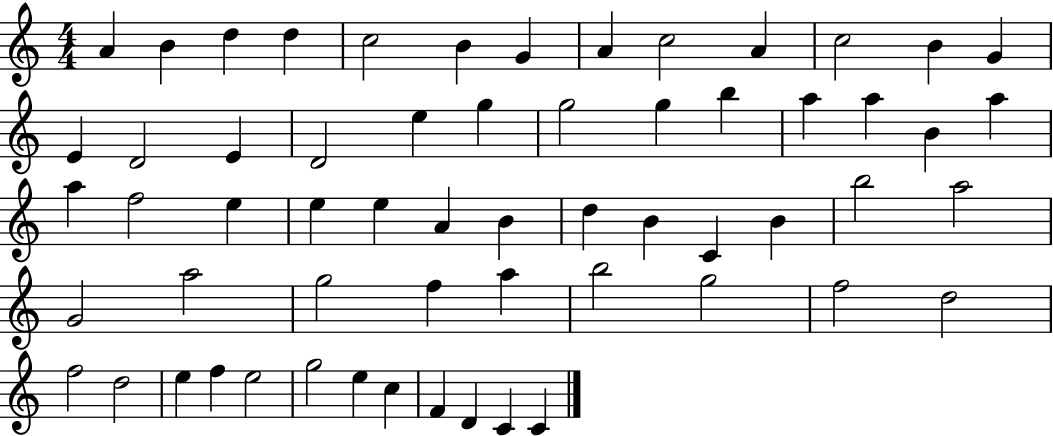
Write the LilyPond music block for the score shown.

{
  \clef treble
  \numericTimeSignature
  \time 4/4
  \key c \major
  a'4 b'4 d''4 d''4 | c''2 b'4 g'4 | a'4 c''2 a'4 | c''2 b'4 g'4 | \break e'4 d'2 e'4 | d'2 e''4 g''4 | g''2 g''4 b''4 | a''4 a''4 b'4 a''4 | \break a''4 f''2 e''4 | e''4 e''4 a'4 b'4 | d''4 b'4 c'4 b'4 | b''2 a''2 | \break g'2 a''2 | g''2 f''4 a''4 | b''2 g''2 | f''2 d''2 | \break f''2 d''2 | e''4 f''4 e''2 | g''2 e''4 c''4 | f'4 d'4 c'4 c'4 | \break \bar "|."
}